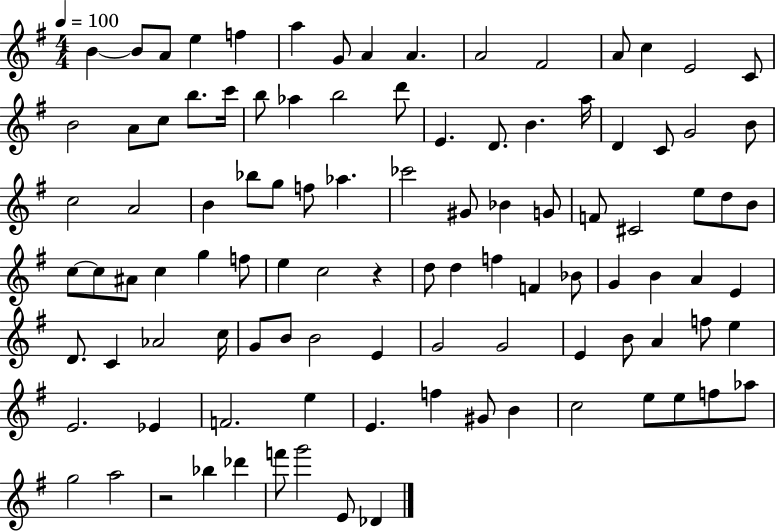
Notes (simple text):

B4/q B4/e A4/e E5/q F5/q A5/q G4/e A4/q A4/q. A4/h F#4/h A4/e C5/q E4/h C4/e B4/h A4/e C5/e B5/e. C6/s B5/e Ab5/q B5/h D6/e E4/q. D4/e. B4/q. A5/s D4/q C4/e G4/h B4/e C5/h A4/h B4/q Bb5/e G5/e F5/e Ab5/q. Cb6/h G#4/e Bb4/q G4/e F4/e C#4/h E5/e D5/e B4/e C5/e C5/e A#4/e C5/q G5/q F5/e E5/q C5/h R/q D5/e D5/q F5/q F4/q Bb4/e G4/q B4/q A4/q E4/q D4/e. C4/q Ab4/h C5/s G4/e B4/e B4/h E4/q G4/h G4/h E4/q B4/e A4/q F5/e E5/q E4/h. Eb4/q F4/h. E5/q E4/q. F5/q G#4/e B4/q C5/h E5/e E5/e F5/e Ab5/e G5/h A5/h R/h Bb5/q Db6/q F6/e G6/h E4/e Db4/q